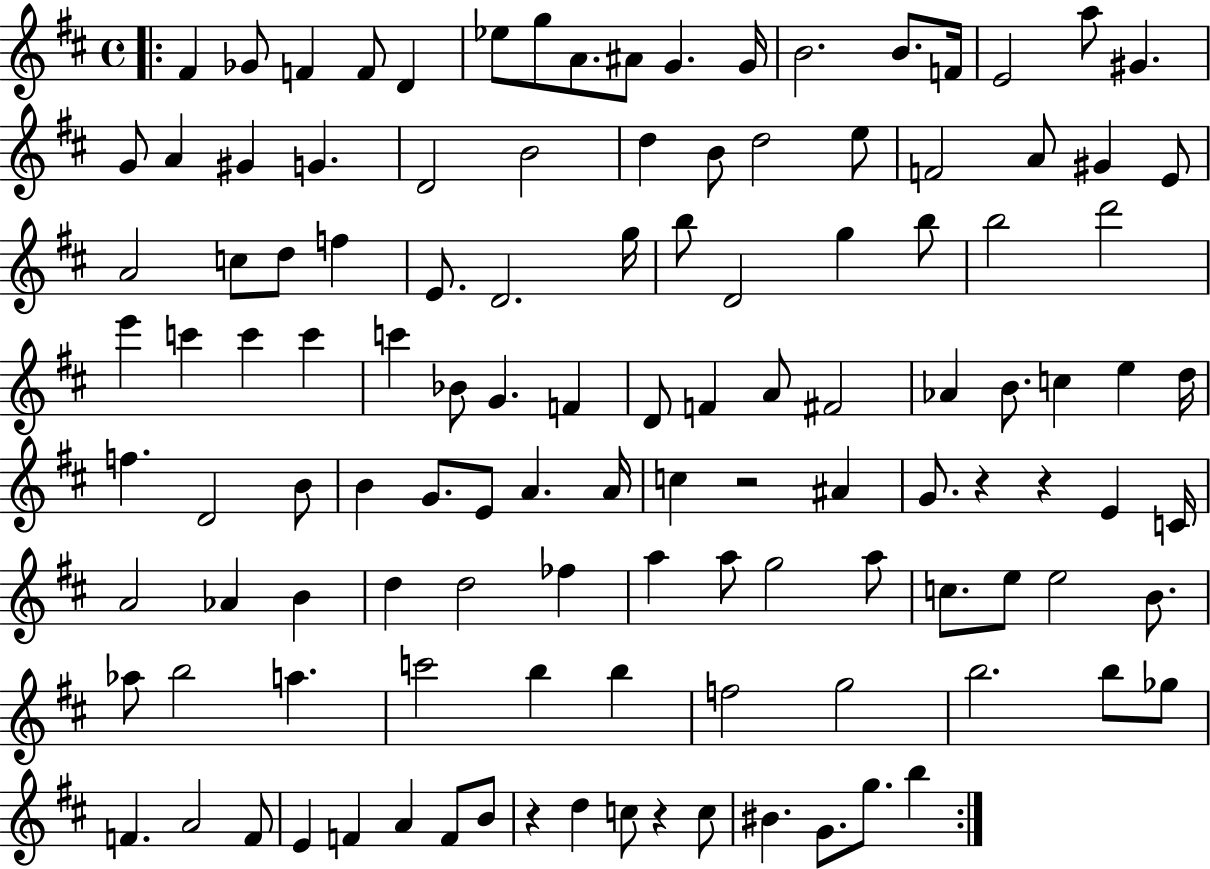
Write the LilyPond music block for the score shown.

{
  \clef treble
  \time 4/4
  \defaultTimeSignature
  \key d \major
  \repeat volta 2 { \bar ".|:" fis'4 ges'8 f'4 f'8 d'4 | ees''8 g''8 a'8. ais'8 g'4. g'16 | b'2. b'8. f'16 | e'2 a''8 gis'4. | \break g'8 a'4 gis'4 g'4. | d'2 b'2 | d''4 b'8 d''2 e''8 | f'2 a'8 gis'4 e'8 | \break a'2 c''8 d''8 f''4 | e'8. d'2. g''16 | b''8 d'2 g''4 b''8 | b''2 d'''2 | \break e'''4 c'''4 c'''4 c'''4 | c'''4 bes'8 g'4. f'4 | d'8 f'4 a'8 fis'2 | aes'4 b'8. c''4 e''4 d''16 | \break f''4. d'2 b'8 | b'4 g'8. e'8 a'4. a'16 | c''4 r2 ais'4 | g'8. r4 r4 e'4 c'16 | \break a'2 aes'4 b'4 | d''4 d''2 fes''4 | a''4 a''8 g''2 a''8 | c''8. e''8 e''2 b'8. | \break aes''8 b''2 a''4. | c'''2 b''4 b''4 | f''2 g''2 | b''2. b''8 ges''8 | \break f'4. a'2 f'8 | e'4 f'4 a'4 f'8 b'8 | r4 d''4 c''8 r4 c''8 | bis'4. g'8. g''8. b''4 | \break }
}